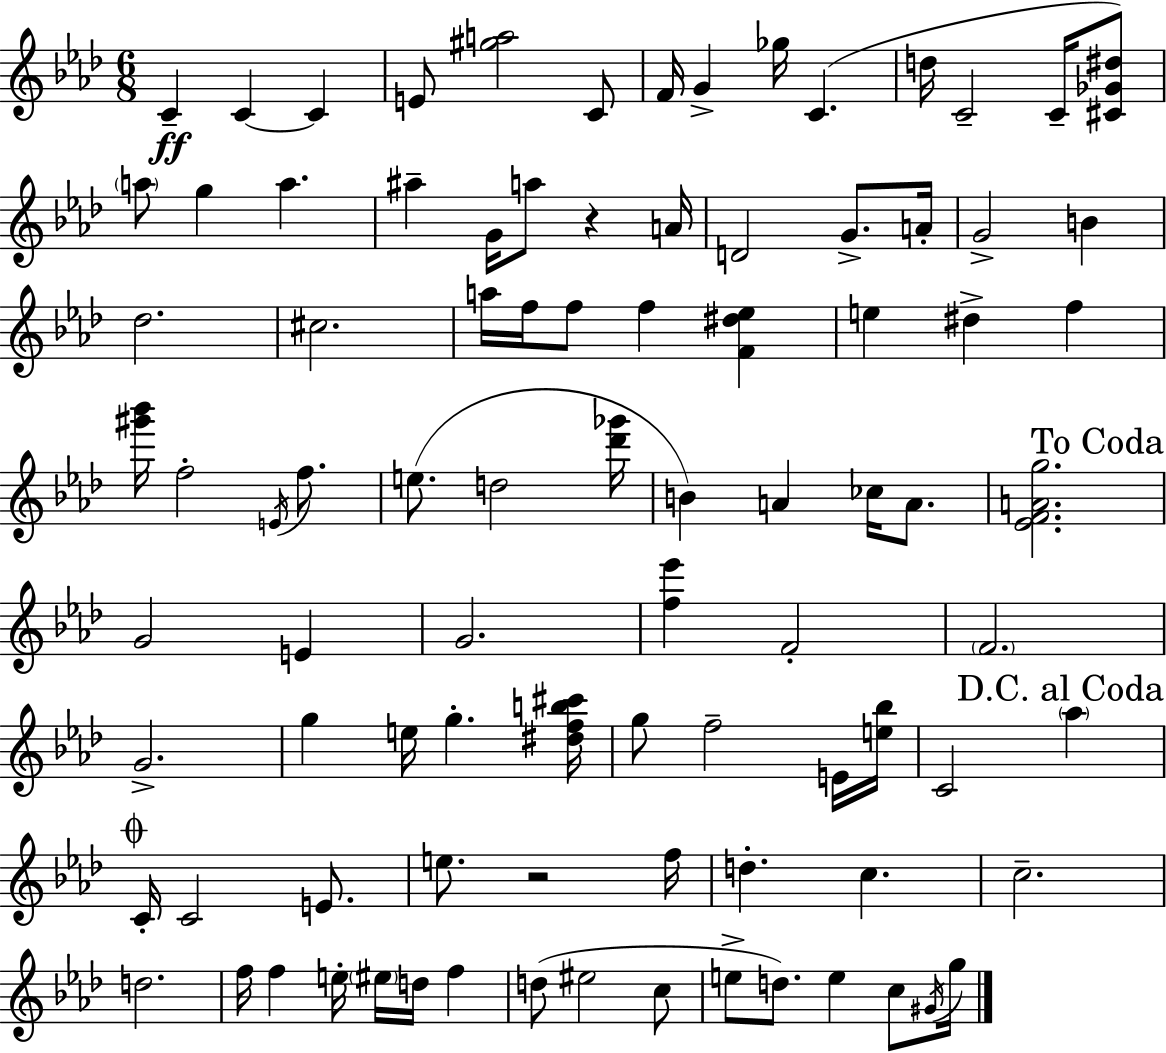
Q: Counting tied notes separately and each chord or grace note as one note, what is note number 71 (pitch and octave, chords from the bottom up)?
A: D5